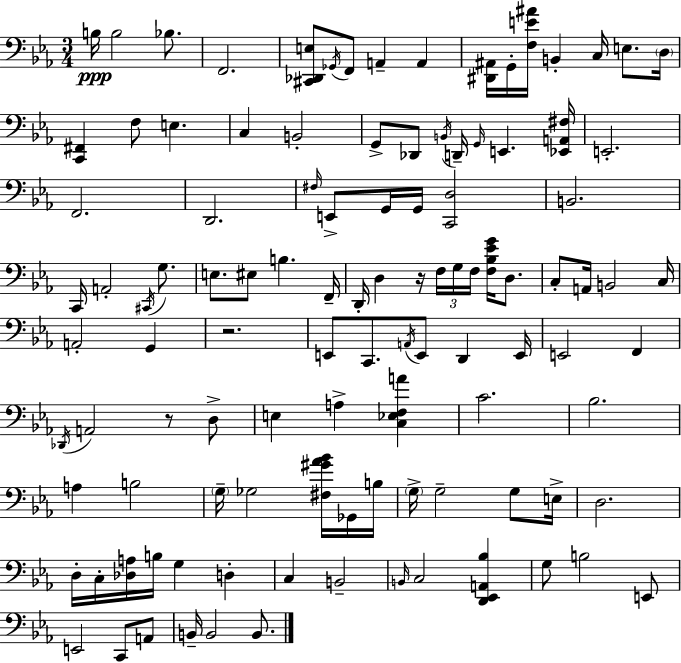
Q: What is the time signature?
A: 3/4